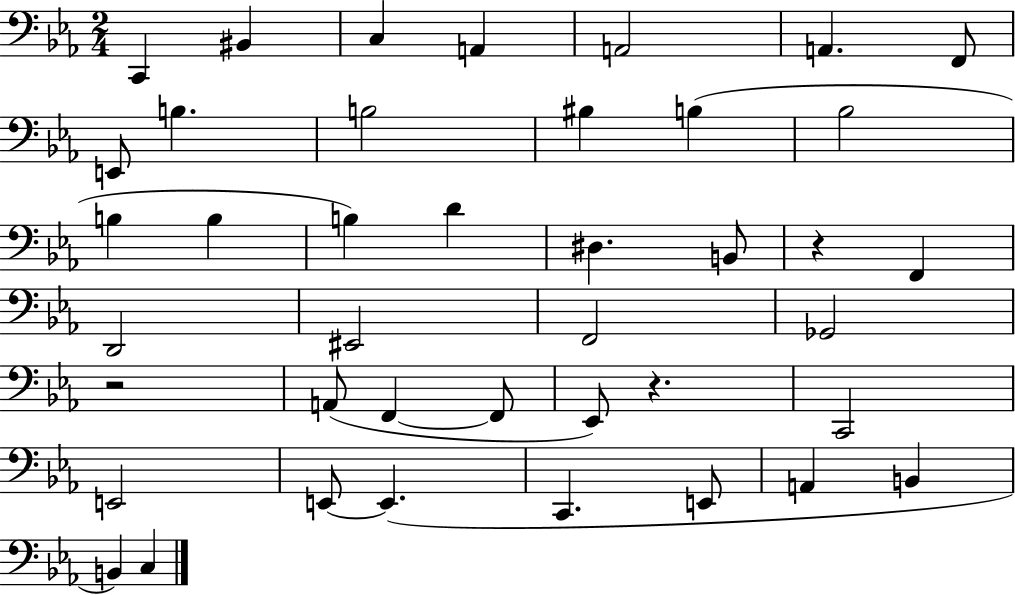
C2/q B#2/q C3/q A2/q A2/h A2/q. F2/e E2/e B3/q. B3/h B#3/q B3/q Bb3/h B3/q B3/q B3/q D4/q D#3/q. B2/e R/q F2/q D2/h E#2/h F2/h Gb2/h R/h A2/e F2/q F2/e Eb2/e R/q. C2/h E2/h E2/e E2/q. C2/q. E2/e A2/q B2/q B2/q C3/q